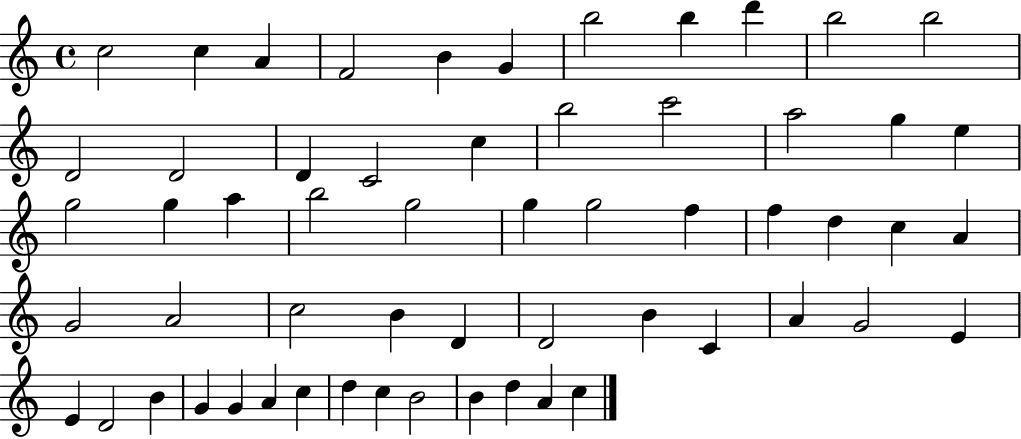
{
  \clef treble
  \time 4/4
  \defaultTimeSignature
  \key c \major
  c''2 c''4 a'4 | f'2 b'4 g'4 | b''2 b''4 d'''4 | b''2 b''2 | \break d'2 d'2 | d'4 c'2 c''4 | b''2 c'''2 | a''2 g''4 e''4 | \break g''2 g''4 a''4 | b''2 g''2 | g''4 g''2 f''4 | f''4 d''4 c''4 a'4 | \break g'2 a'2 | c''2 b'4 d'4 | d'2 b'4 c'4 | a'4 g'2 e'4 | \break e'4 d'2 b'4 | g'4 g'4 a'4 c''4 | d''4 c''4 b'2 | b'4 d''4 a'4 c''4 | \break \bar "|."
}